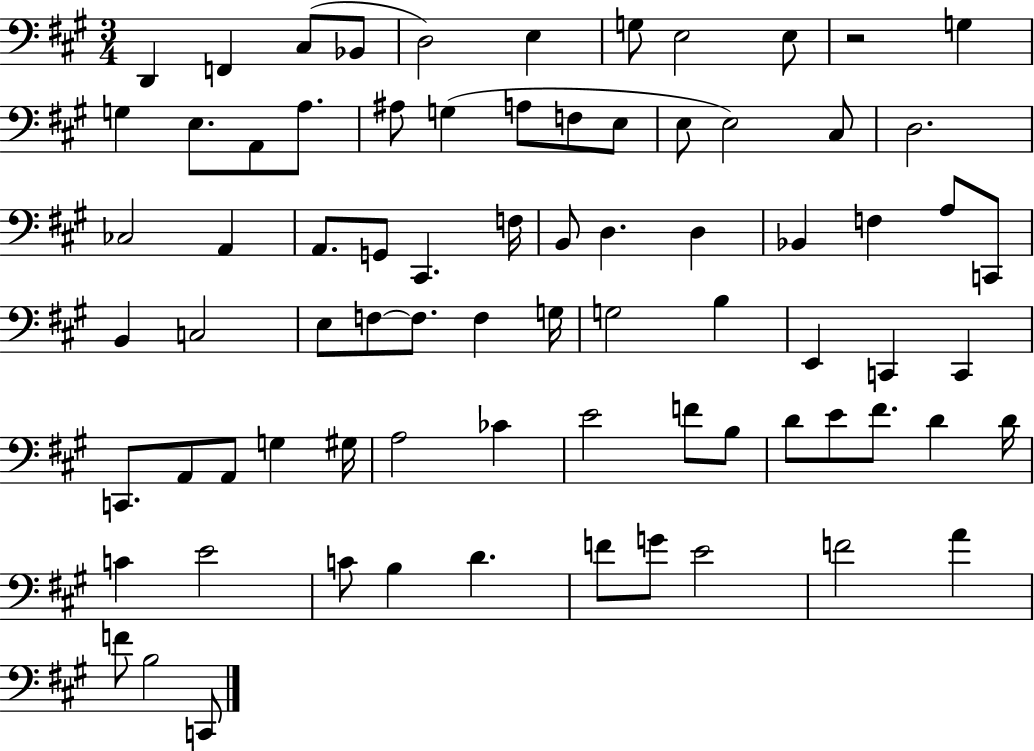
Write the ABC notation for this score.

X:1
T:
M:3/4
L:1/8
K:A clef=bass
D,,2 =F,,2 (C, _B,, | D,4) E,2 | =G, E,4 E, | z4 =G,2 |
=G,2 E,3/2 A,, A,3/2 | ^A, (=G,2 =A, =F, E, | E, E,4) C, | D,6 |
_C,4 A,,2 | A,,3/2 =G,, C,,3 =F,/2 | B,, D,3 D,2 | _B,,2 =F,2 A, =C,, |
B,,2 =C,4 | E, =F,- =F,3/2 =F,2 =G,/2 | =G,4 B,2 | E,,2 =C,,2 =C,,2 |
=C,,3/2 A,, A,, =G,2 ^G,/2 | A,4 _C2 | E4 =F B, | D E F3/2 D2 D/2 |
=C2 E4 | =C B,2 D3 | =F =G E4 | =F4 A2 |
=F B,4 =C,, |]